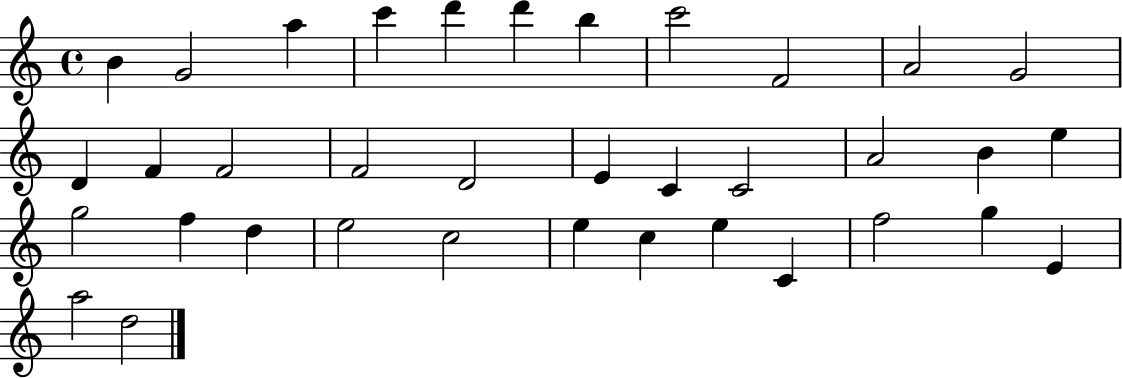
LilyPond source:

{
  \clef treble
  \time 4/4
  \defaultTimeSignature
  \key c \major
  b'4 g'2 a''4 | c'''4 d'''4 d'''4 b''4 | c'''2 f'2 | a'2 g'2 | \break d'4 f'4 f'2 | f'2 d'2 | e'4 c'4 c'2 | a'2 b'4 e''4 | \break g''2 f''4 d''4 | e''2 c''2 | e''4 c''4 e''4 c'4 | f''2 g''4 e'4 | \break a''2 d''2 | \bar "|."
}